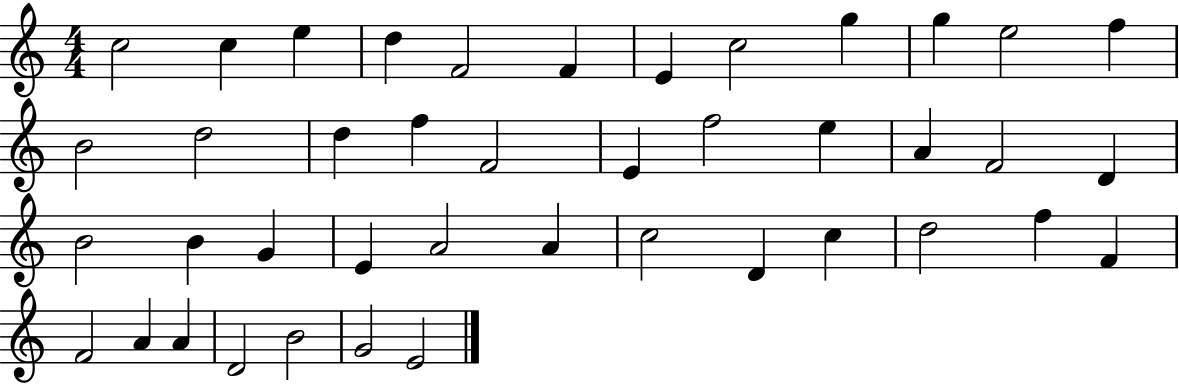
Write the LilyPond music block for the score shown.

{
  \clef treble
  \numericTimeSignature
  \time 4/4
  \key c \major
  c''2 c''4 e''4 | d''4 f'2 f'4 | e'4 c''2 g''4 | g''4 e''2 f''4 | \break b'2 d''2 | d''4 f''4 f'2 | e'4 f''2 e''4 | a'4 f'2 d'4 | \break b'2 b'4 g'4 | e'4 a'2 a'4 | c''2 d'4 c''4 | d''2 f''4 f'4 | \break f'2 a'4 a'4 | d'2 b'2 | g'2 e'2 | \bar "|."
}